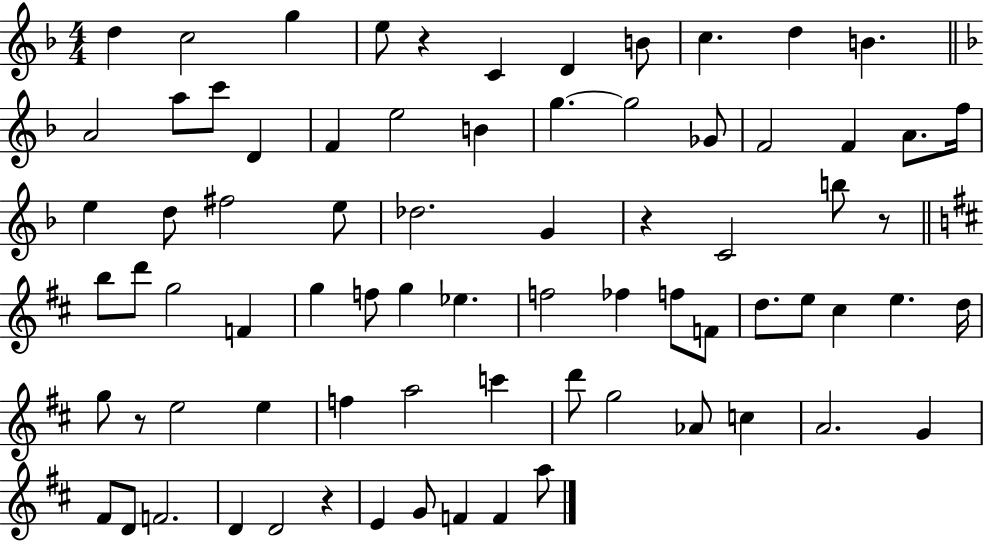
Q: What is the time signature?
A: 4/4